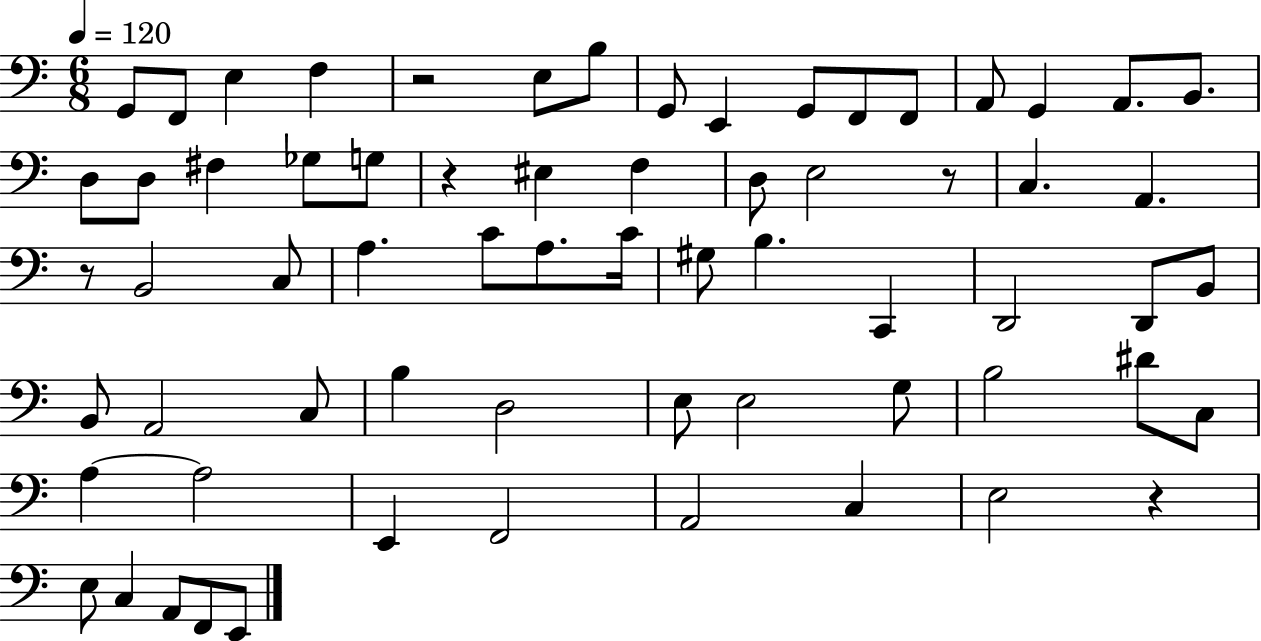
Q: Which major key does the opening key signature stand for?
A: C major